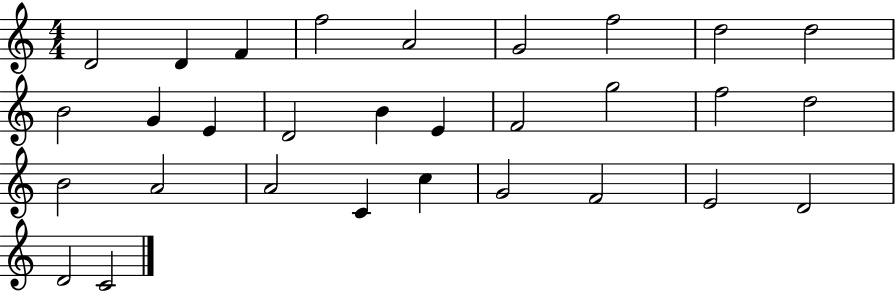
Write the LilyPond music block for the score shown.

{
  \clef treble
  \numericTimeSignature
  \time 4/4
  \key c \major
  d'2 d'4 f'4 | f''2 a'2 | g'2 f''2 | d''2 d''2 | \break b'2 g'4 e'4 | d'2 b'4 e'4 | f'2 g''2 | f''2 d''2 | \break b'2 a'2 | a'2 c'4 c''4 | g'2 f'2 | e'2 d'2 | \break d'2 c'2 | \bar "|."
}